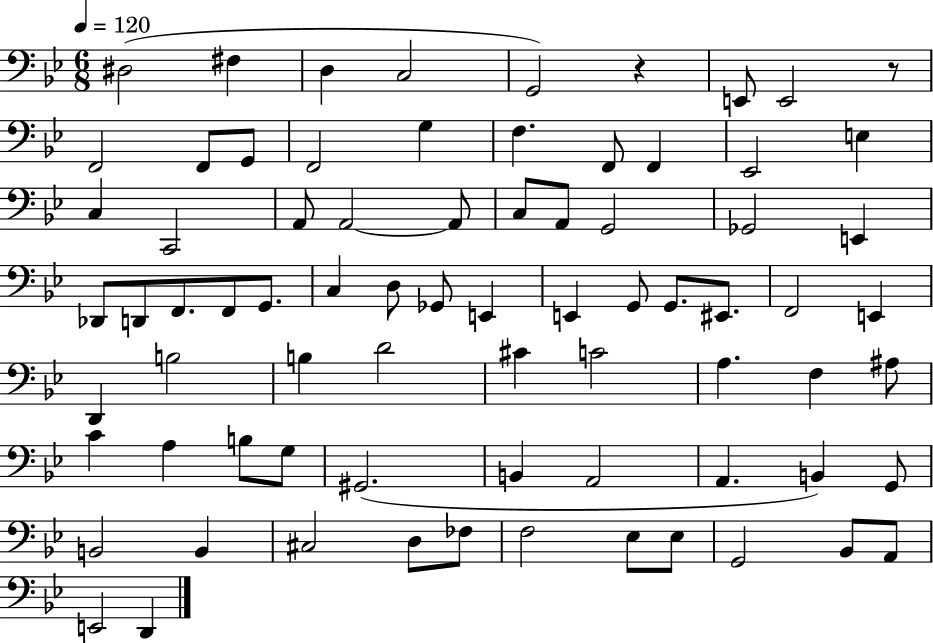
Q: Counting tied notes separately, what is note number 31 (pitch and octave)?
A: F2